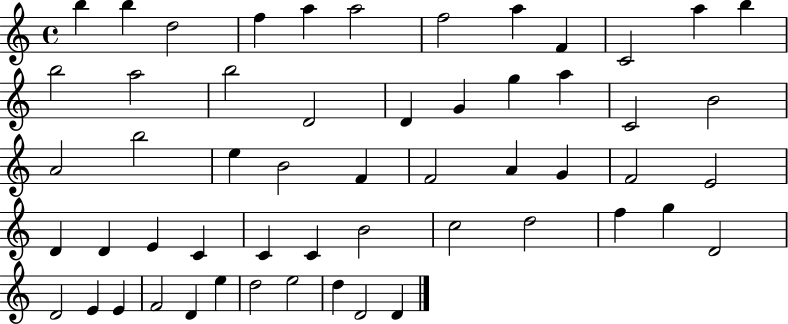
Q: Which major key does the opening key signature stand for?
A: C major